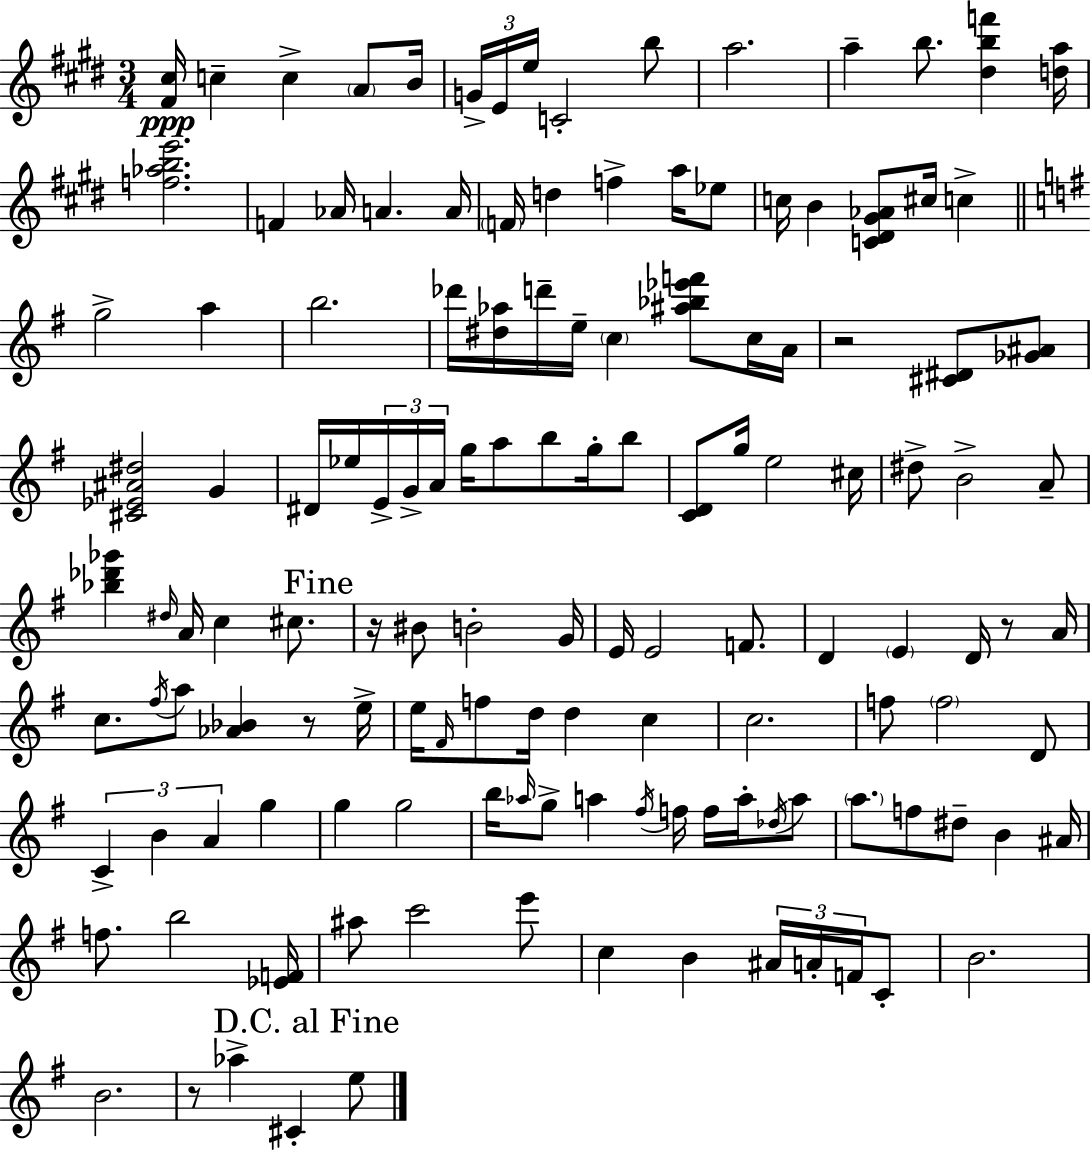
{
  \clef treble
  \numericTimeSignature
  \time 3/4
  \key e \major
  <fis' cis''>16\ppp c''4-- c''4-> \parenthesize a'8 b'16 | \tuplet 3/2 { g'16-> e'16 e''16 } c'2-. b''8 | a''2. | a''4-- b''8. <dis'' b'' f'''>4 <d'' a''>16 | \break <f'' aes'' b'' e'''>2. | f'4 aes'16 a'4. a'16 | \parenthesize f'16 d''4 f''4-> a''16 ees''8 | c''16 b'4 <c' dis' gis' aes'>8 cis''16 c''4-> | \break \bar "||" \break \key e \minor g''2-> a''4 | b''2. | des'''16 <dis'' aes''>16 d'''16-- e''16-- \parenthesize c''4 <ais'' bes'' ees''' f'''>8 c''16 a'16 | r2 <cis' dis'>8 <ges' ais'>8 | \break <cis' ees' ais' dis''>2 g'4 | dis'16 ees''16 \tuplet 3/2 { e'16-> g'16-> a'16 } g''16 a''8 b''8 g''16-. b''8 | <c' d'>8 g''16 e''2 cis''16 | dis''8-> b'2-> a'8-- | \break <bes'' des''' ges'''>4 \grace { dis''16 } a'16 c''4 cis''8. | \once \override Score.RehearsalMark.break-visibility = #begin-of-line-invisible \once \override Score.RehearsalMark.self-alignment-X = #RIGHT \mark "Fine" r16 bis'8 b'2-. g'16 | e'16 e'2 f'8. | d'4 \parenthesize e'4 d'16 r8 a'16 | \break c''8. \acciaccatura { fis''16 } a''8 <aes' bes'>4 r8 e''16-> | e''16 \grace { fis'16 } f''8 d''16 d''4 c''4 | c''2. | f''8 \parenthesize f''2 d'8 | \break \tuplet 3/2 { c'4-> b'4 a'4 } g''4 | g''4 g''2 | b''16 \grace { aes''16 } g''8-> a''4 \acciaccatura { fis''16 } f''16 f''16 a''16-. \acciaccatura { des''16 } a''8 | \parenthesize a''8. f''8 dis''8-- b'4 ais'16 | \break f''8. b''2 <ees' f'>16 | ais''8 c'''2 e'''8 | c''4 b'4 \tuplet 3/2 { ais'16 a'16-. f'16 } c'8-. | b'2. | \break b'2. | r8 aes''4-> cis'4-. e''8 | \once \override Score.RehearsalMark.break-visibility = #begin-of-line-invisible \once \override Score.RehearsalMark.self-alignment-X = #RIGHT \mark "D.C. al Fine" \bar "|."
}